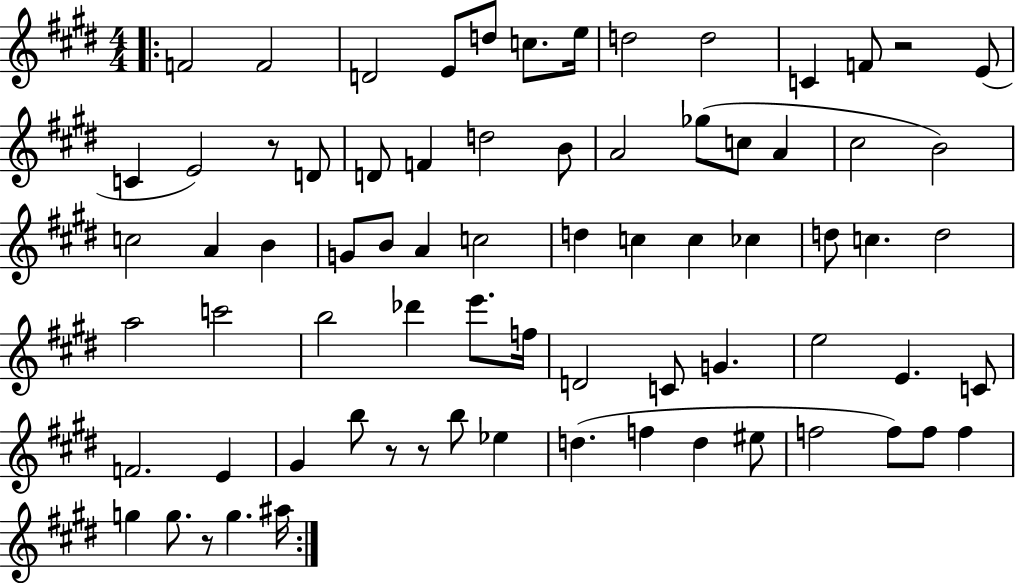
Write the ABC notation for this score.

X:1
T:
M:4/4
L:1/8
K:E
|: =F4 =F4 | =D4 E =d =c3/2 e/2 | =d4 =d4 | =C2 =F z4 (E |
=C2 E4) z =D | =D =F2 =d4 B | A4 (_g =c A2 | c4 B4) |
=c4 A2 B2 | =G B A2 =c4 | =d2 =c2 =c2 _c2 | =d =c3 =d4 |
a4 =c'4 | b4 _d'2 e'3/2 =f/2 | =D4 =C =G3 | e4 E3 =C |
=F6 E2 | G2 b z z b _e2 | (=d3 =f2 =d2 ^e | =f4 =f) =f =f2 |
=g2 =g3/2 z =g3 ^a/2 :|